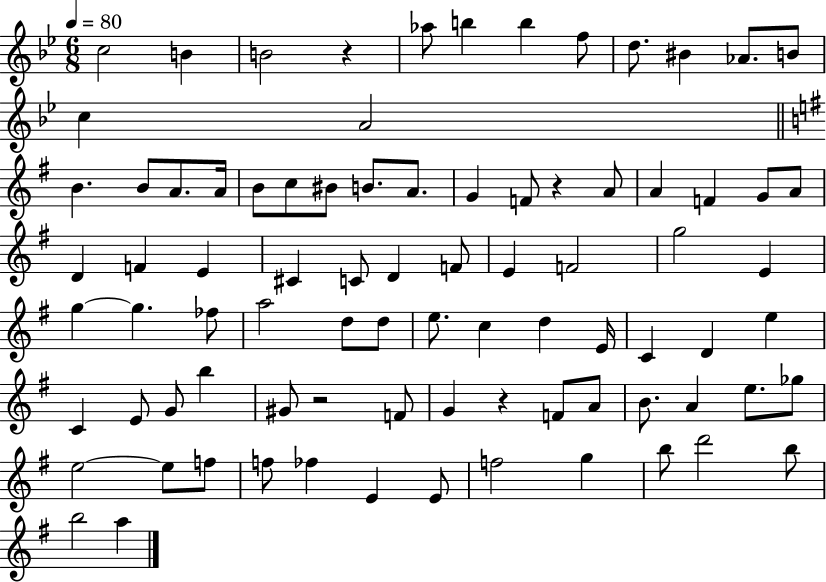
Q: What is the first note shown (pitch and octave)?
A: C5